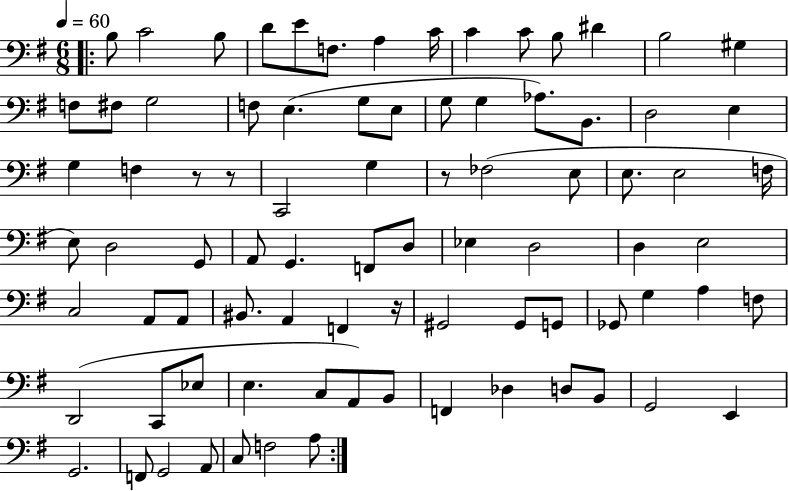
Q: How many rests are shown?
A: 4